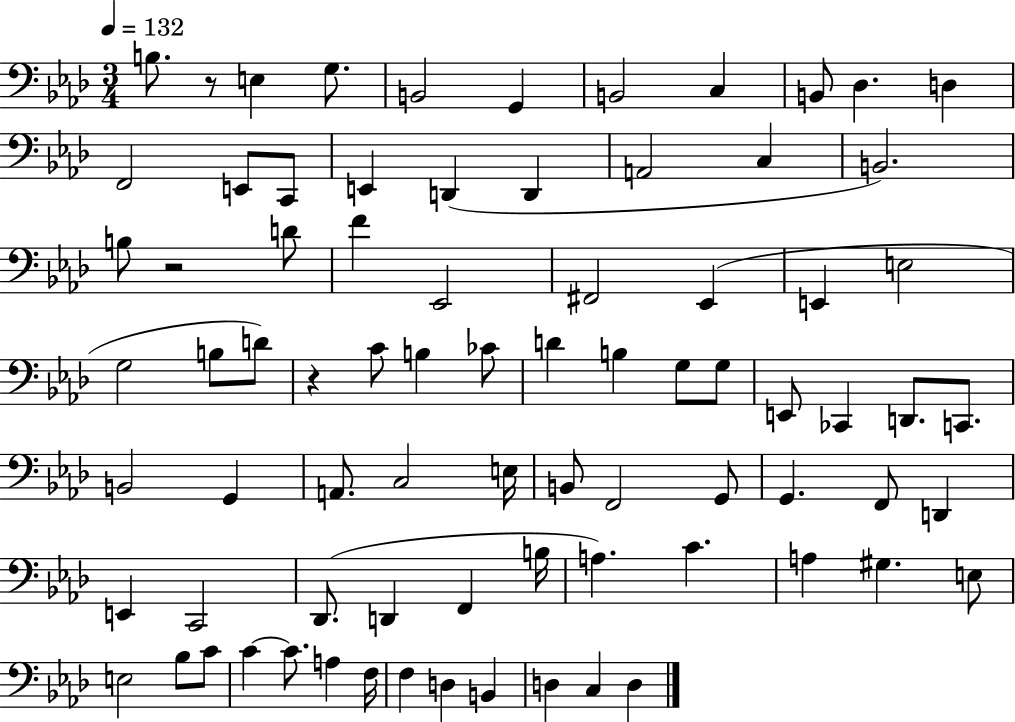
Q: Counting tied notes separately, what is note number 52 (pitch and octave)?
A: D2